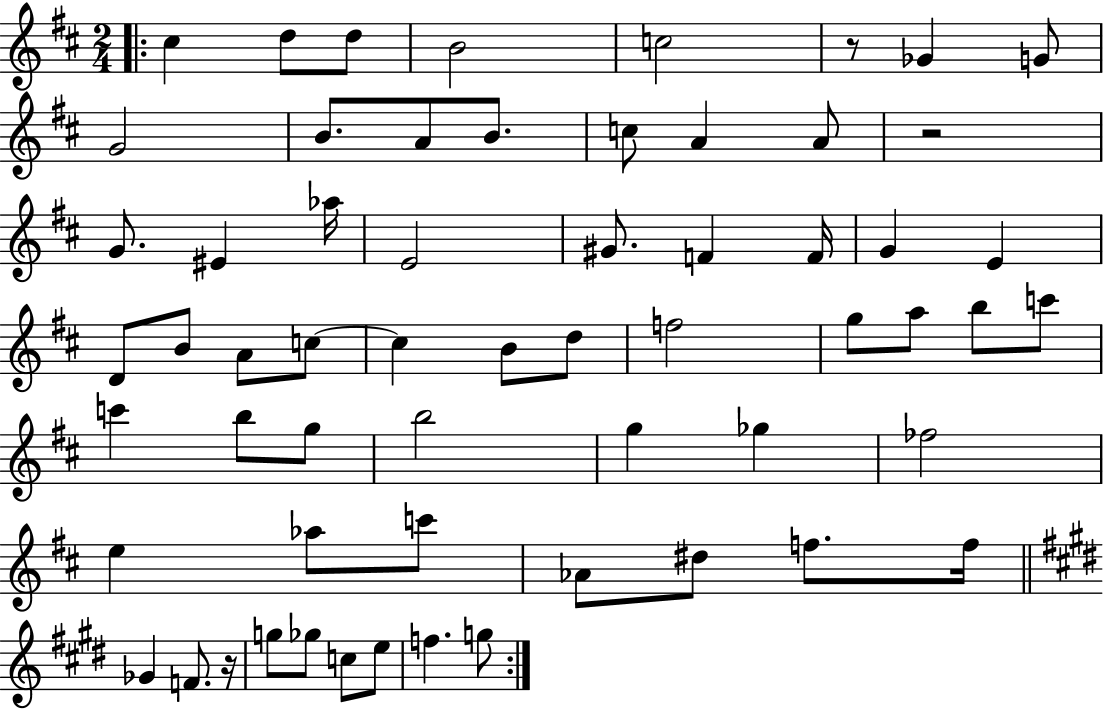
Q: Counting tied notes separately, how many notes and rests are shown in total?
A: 60